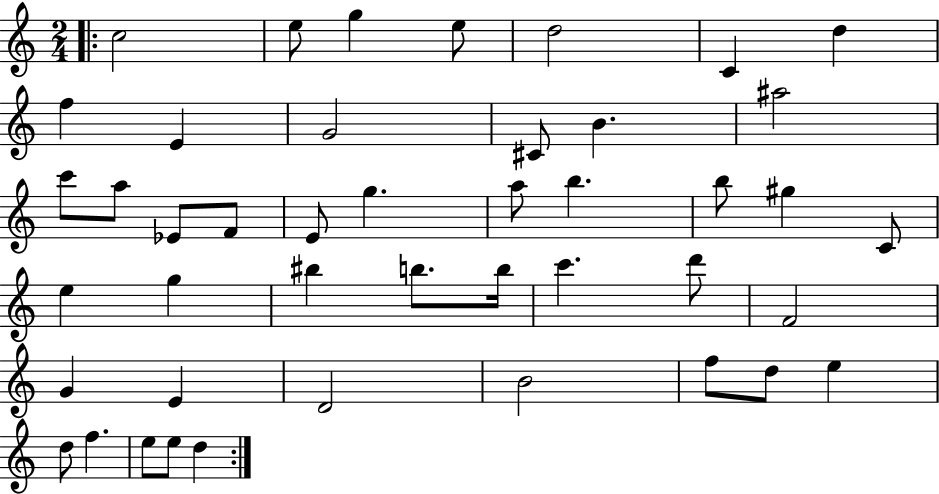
{
  \clef treble
  \numericTimeSignature
  \time 2/4
  \key c \major
  \repeat volta 2 { \bar ".|:" c''2 | e''8 g''4 e''8 | d''2 | c'4 d''4 | \break f''4 e'4 | g'2 | cis'8 b'4. | ais''2 | \break c'''8 a''8 ees'8 f'8 | e'8 g''4. | a''8 b''4. | b''8 gis''4 c'8 | \break e''4 g''4 | bis''4 b''8. b''16 | c'''4. d'''8 | f'2 | \break g'4 e'4 | d'2 | b'2 | f''8 d''8 e''4 | \break d''8 f''4. | e''8 e''8 d''4 | }
}